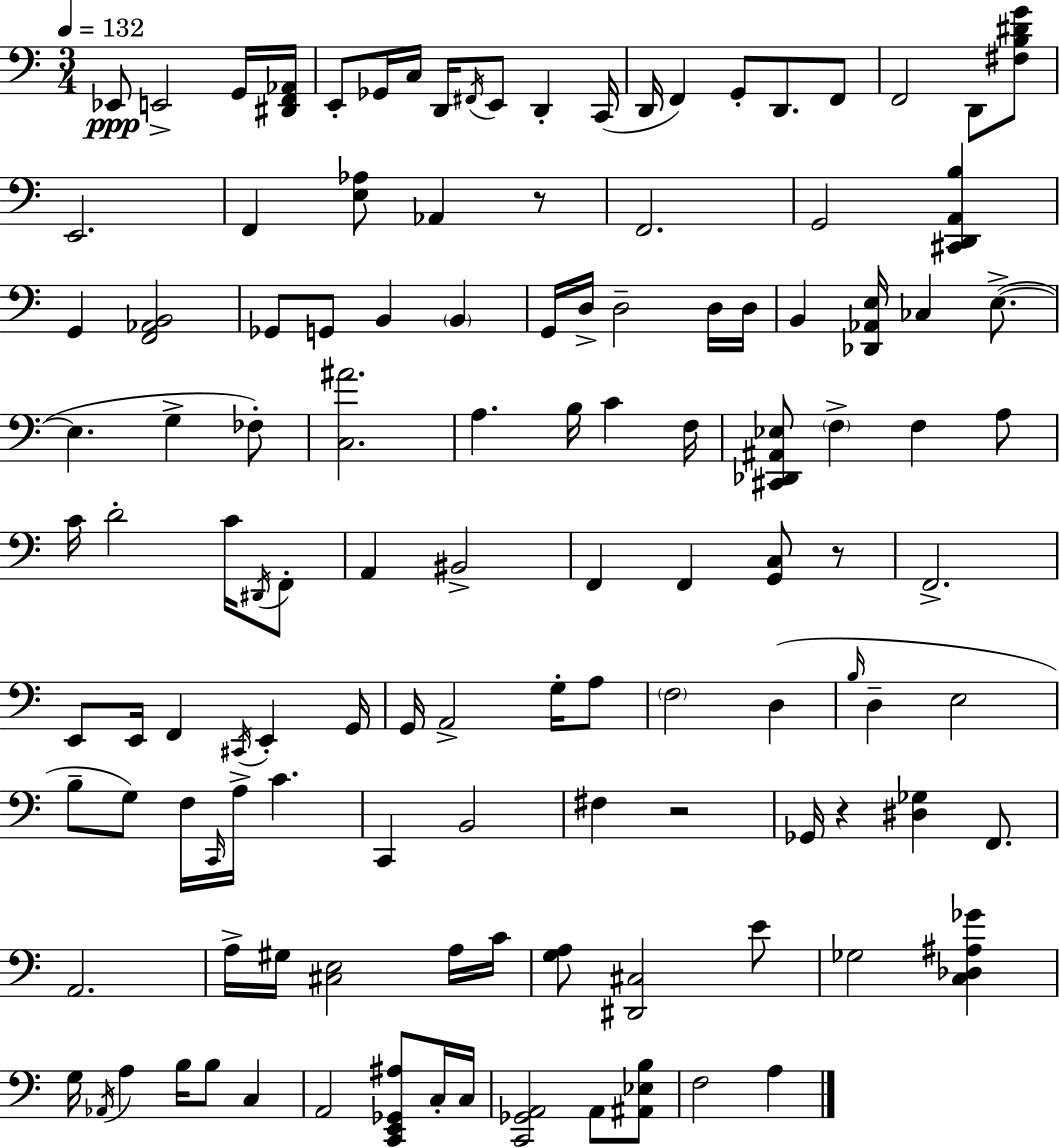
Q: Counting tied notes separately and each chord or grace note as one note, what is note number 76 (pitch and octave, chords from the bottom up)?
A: F3